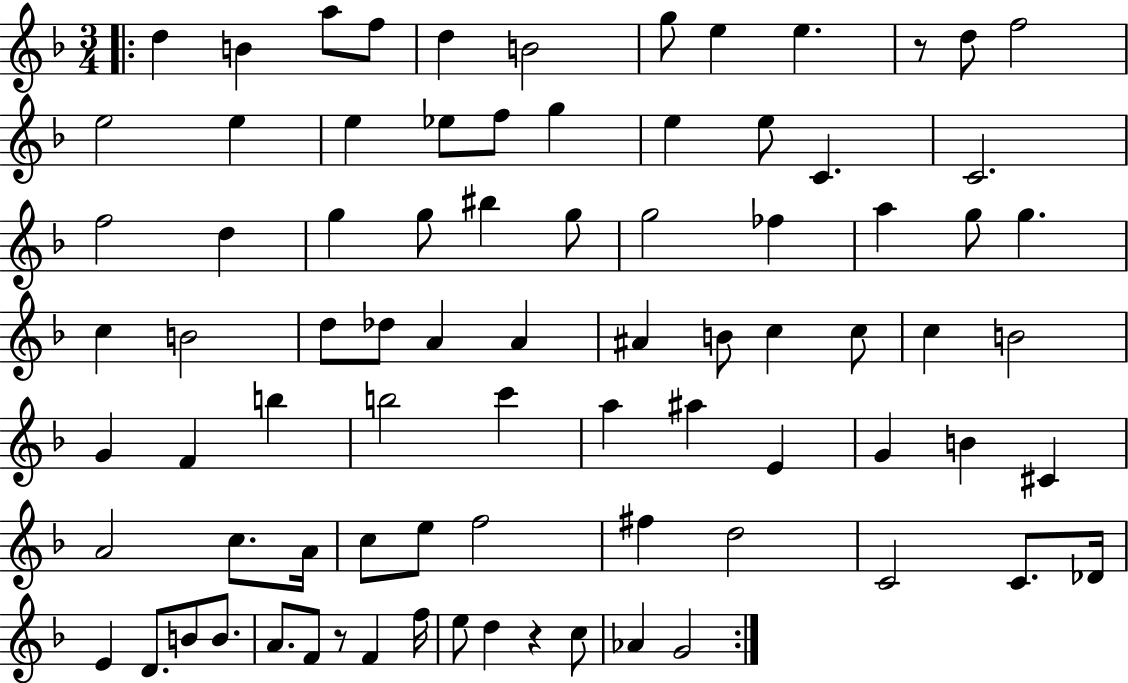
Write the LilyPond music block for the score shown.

{
  \clef treble
  \numericTimeSignature
  \time 3/4
  \key f \major
  \repeat volta 2 { \bar ".|:" d''4 b'4 a''8 f''8 | d''4 b'2 | g''8 e''4 e''4. | r8 d''8 f''2 | \break e''2 e''4 | e''4 ees''8 f''8 g''4 | e''4 e''8 c'4. | c'2. | \break f''2 d''4 | g''4 g''8 bis''4 g''8 | g''2 fes''4 | a''4 g''8 g''4. | \break c''4 b'2 | d''8 des''8 a'4 a'4 | ais'4 b'8 c''4 c''8 | c''4 b'2 | \break g'4 f'4 b''4 | b''2 c'''4 | a''4 ais''4 e'4 | g'4 b'4 cis'4 | \break a'2 c''8. a'16 | c''8 e''8 f''2 | fis''4 d''2 | c'2 c'8. des'16 | \break e'4 d'8. b'8 b'8. | a'8. f'8 r8 f'4 f''16 | e''8 d''4 r4 c''8 | aes'4 g'2 | \break }
}